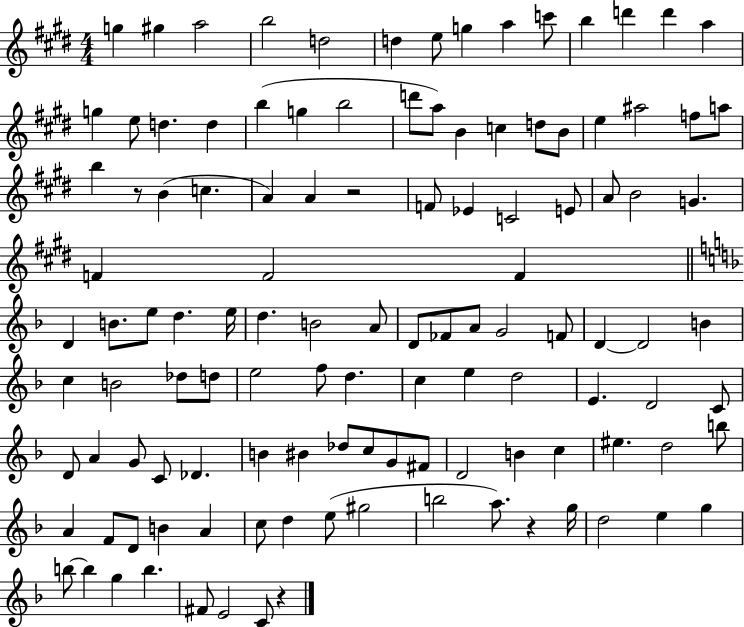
X:1
T:
M:4/4
L:1/8
K:E
=g2 ^g2 a4 | b4 =d4 | =d2 e =g2 a2 =c' | b2 =d'2 =d'2 a2 |
=g2 e =d3 =d2 | (b2 =g2 b4 | =d' a) B2 =c2 =d B | e2 ^a4 =f =a |
b2 z (B2 =c3 | A2) A2 z4 | =F _E2 =C4 =E | A B4 =G3 |
=F2 =F4 =F2 ||
K:F
D2 =B3/2 e d3 e/2 | d3 =B4 A | D _F A G4 =F | D2- D4 =B2 |
c2 =B4 _d =d | e4 f d3 | c2 e2 d4 | E3 D4 C |
D A2 G C _D3 | =B2 ^B2 _d c G ^F | D4 =B2 c2 | ^e3 d4 =b |
A2 F D =B2 A2 | c d2 (e ^g4 | =b4 a3/2) z2 g/2 | d4 e2 g2 |
=b- =b2 g2 =b3 | ^F E4 C z2 |]